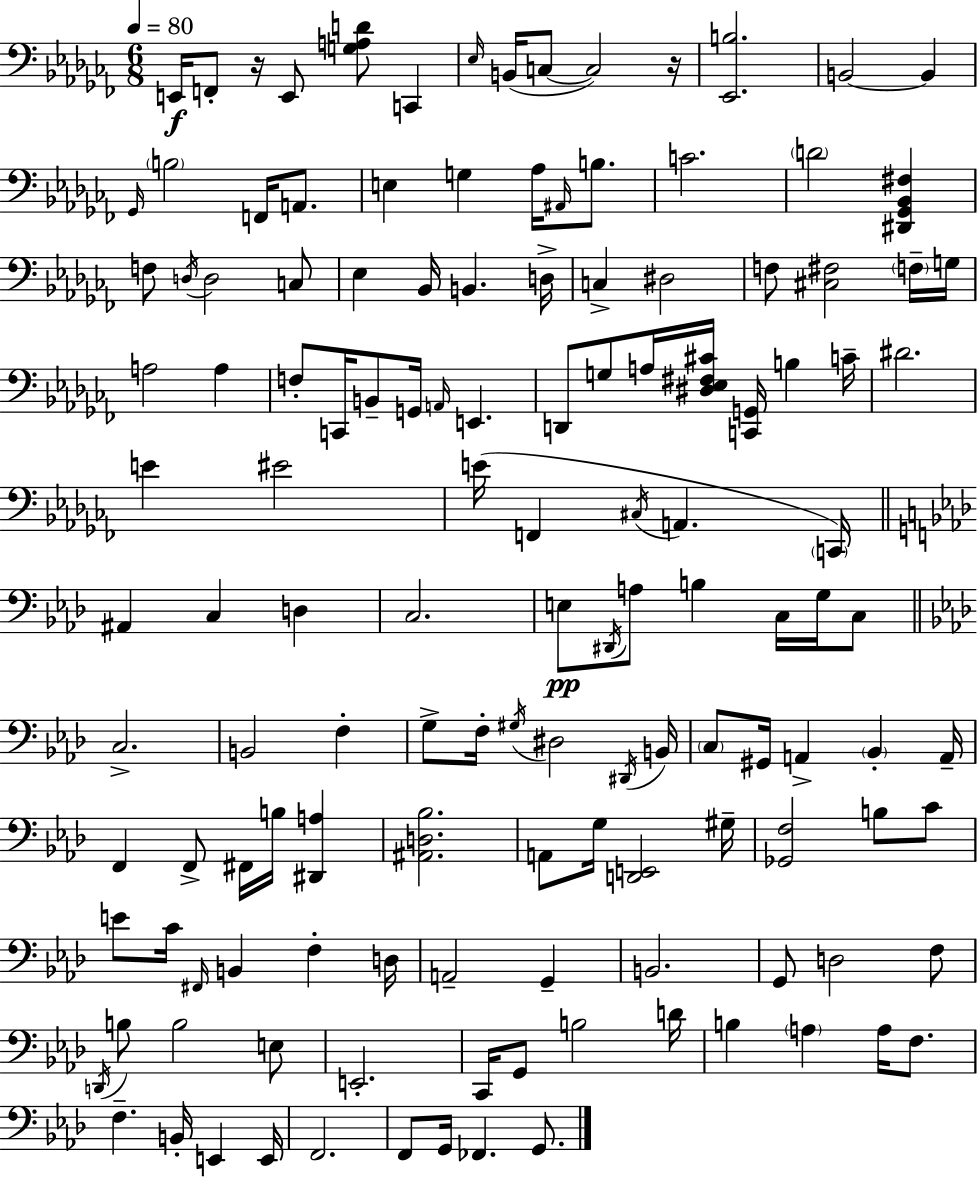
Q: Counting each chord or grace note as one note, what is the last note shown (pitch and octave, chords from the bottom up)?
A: G2